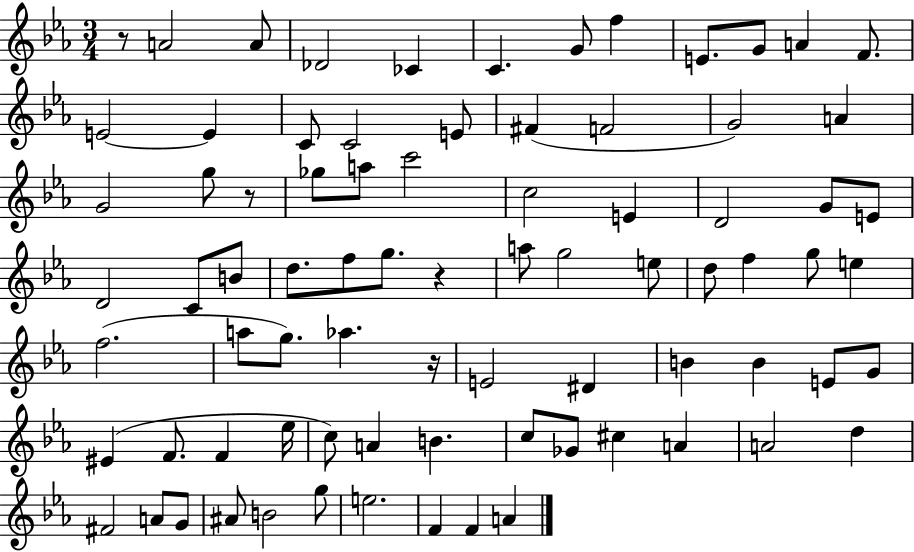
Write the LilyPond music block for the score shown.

{
  \clef treble
  \numericTimeSignature
  \time 3/4
  \key ees \major
  r8 a'2 a'8 | des'2 ces'4 | c'4. g'8 f''4 | e'8. g'8 a'4 f'8. | \break e'2~ e'4 | c'8 c'2 e'8 | fis'4( f'2 | g'2) a'4 | \break g'2 g''8 r8 | ges''8 a''8 c'''2 | c''2 e'4 | d'2 g'8 e'8 | \break d'2 c'8 b'8 | d''8. f''8 g''8. r4 | a''8 g''2 e''8 | d''8 f''4 g''8 e''4 | \break f''2.( | a''8 g''8.) aes''4. r16 | e'2 dis'4 | b'4 b'4 e'8 g'8 | \break eis'4( f'8. f'4 ees''16 | c''8) a'4 b'4. | c''8 ges'8 cis''4 a'4 | a'2 d''4 | \break fis'2 a'8 g'8 | ais'8 b'2 g''8 | e''2. | f'4 f'4 a'4 | \break \bar "|."
}